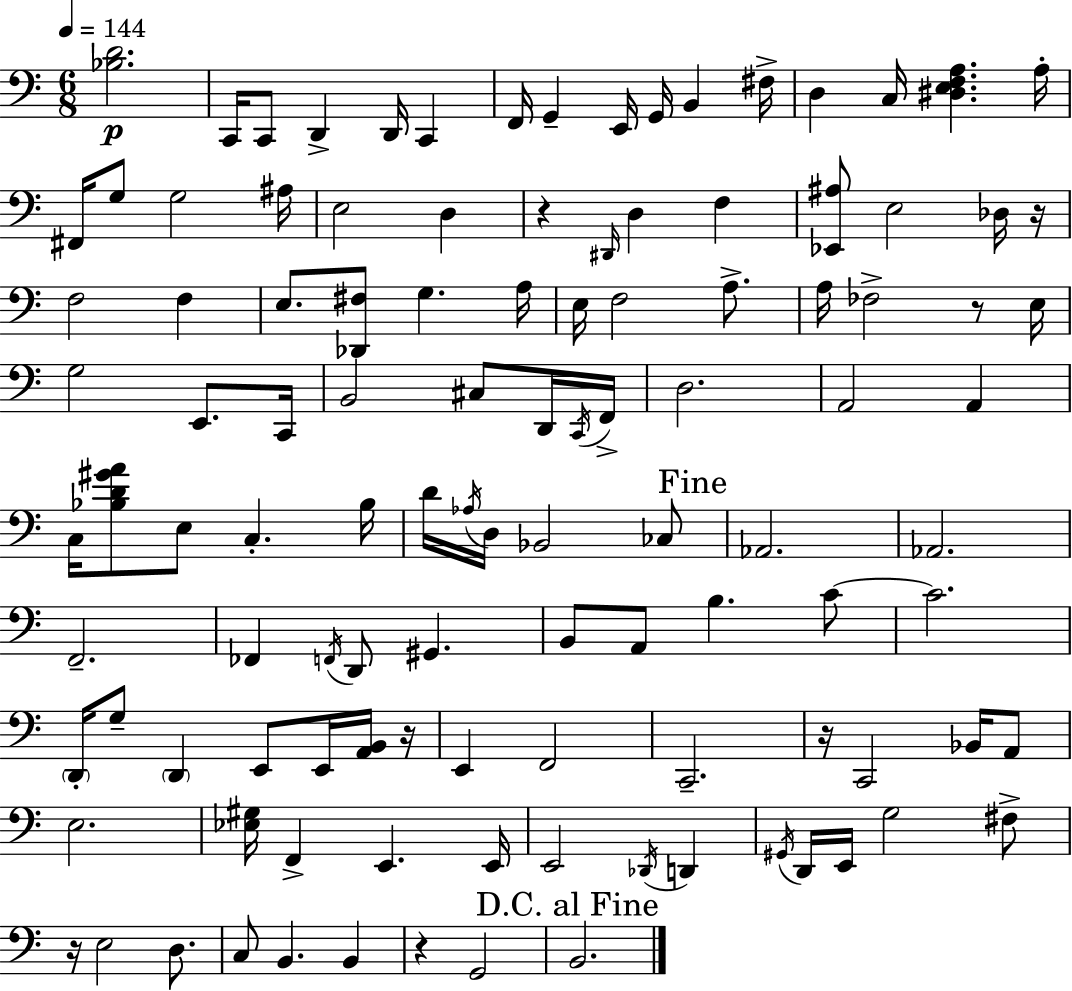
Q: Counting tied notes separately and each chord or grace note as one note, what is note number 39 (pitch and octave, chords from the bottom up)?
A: Fb3